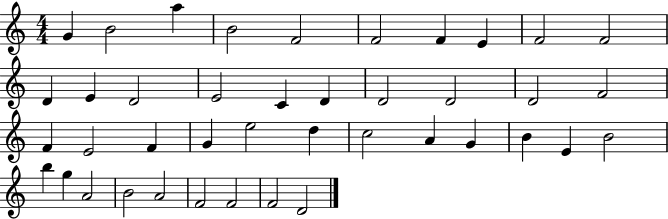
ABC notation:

X:1
T:
M:4/4
L:1/8
K:C
G2 B4 a2 | B4 F4 | F4 F2 E2 | F4 F4 |
D2 E2 D4 | E4 C2 D2 | D4 D4 | D4 F4 |
F2 E4 F2 | G2 e4 d2 | c4 A2 G2 | B2 E2 B4 |
b2 g2 A4 | B4 A4 | F4 F4 | F4 D4 |]